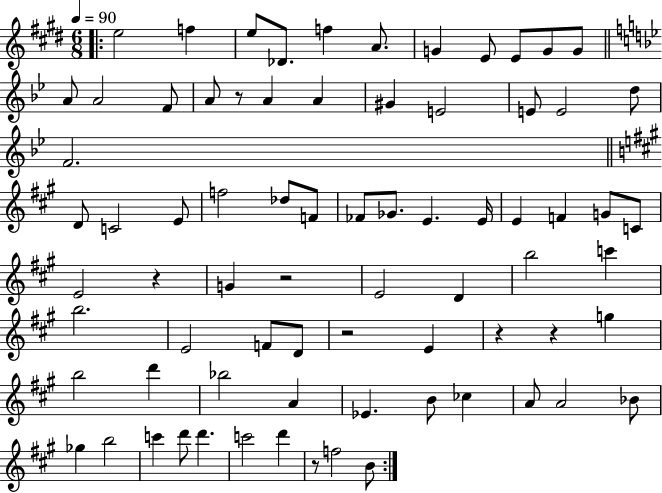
E5/h F5/q E5/e Db4/e. F5/q A4/e. G4/q E4/e E4/e G4/e G4/e A4/e A4/h F4/e A4/e R/e A4/q A4/q G#4/q E4/h E4/e E4/h D5/e F4/h. D4/e C4/h E4/e F5/h Db5/e F4/e Fb4/e Gb4/e. E4/q. E4/s E4/q F4/q G4/e C4/e E4/h R/q G4/q R/h E4/h D4/q B5/h C6/q B5/h. E4/h F4/e D4/e R/h E4/q R/q R/q G5/q B5/h D6/q Bb5/h A4/q Eb4/q. B4/e Cb5/q A4/e A4/h Bb4/e Gb5/q B5/h C6/q D6/e D6/q. C6/h D6/q R/e F5/h B4/e